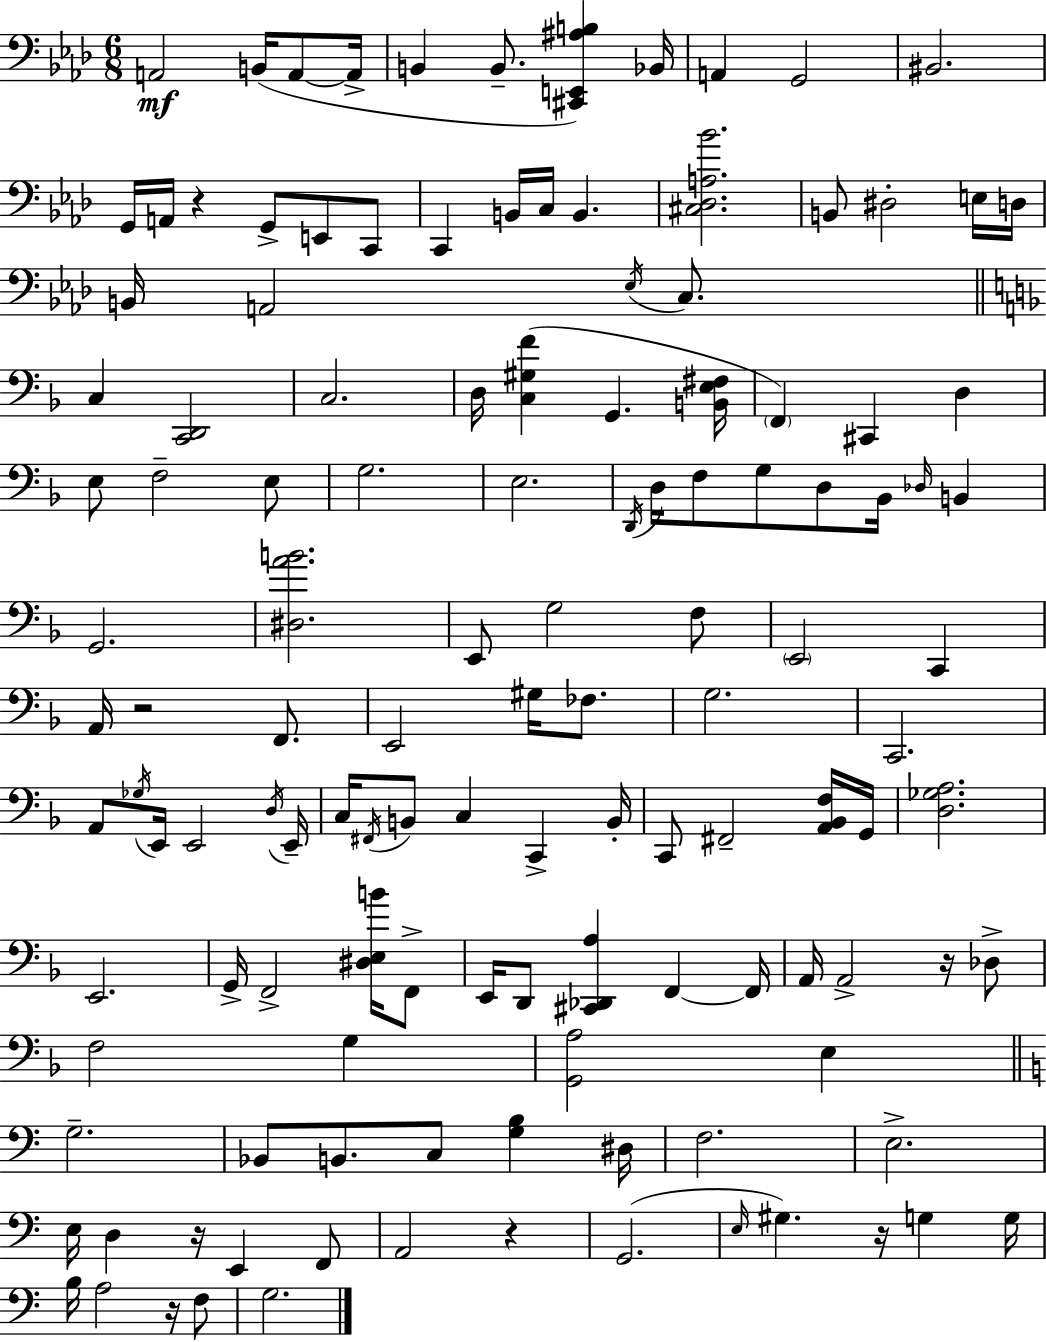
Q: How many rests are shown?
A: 7